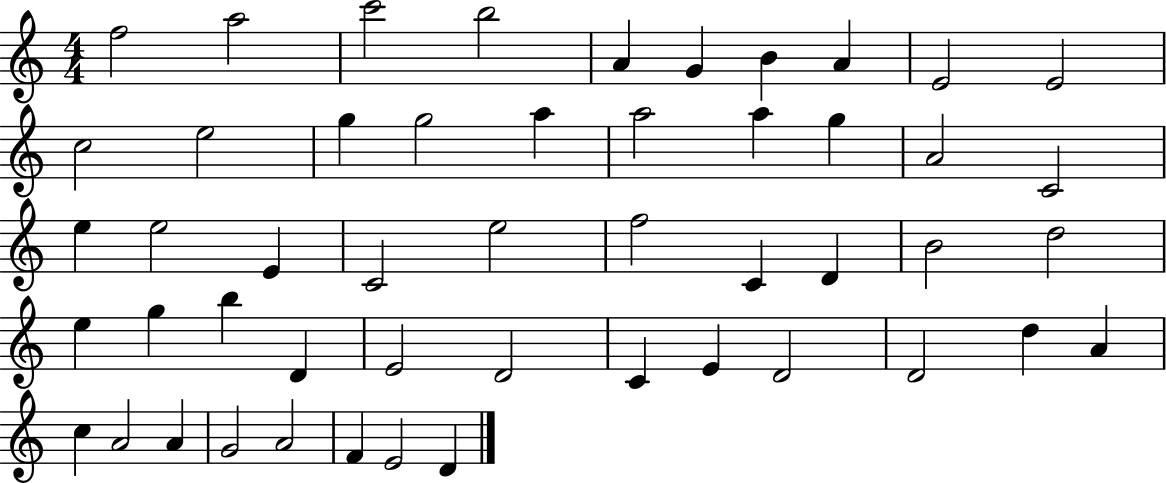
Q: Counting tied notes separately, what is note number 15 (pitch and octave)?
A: A5